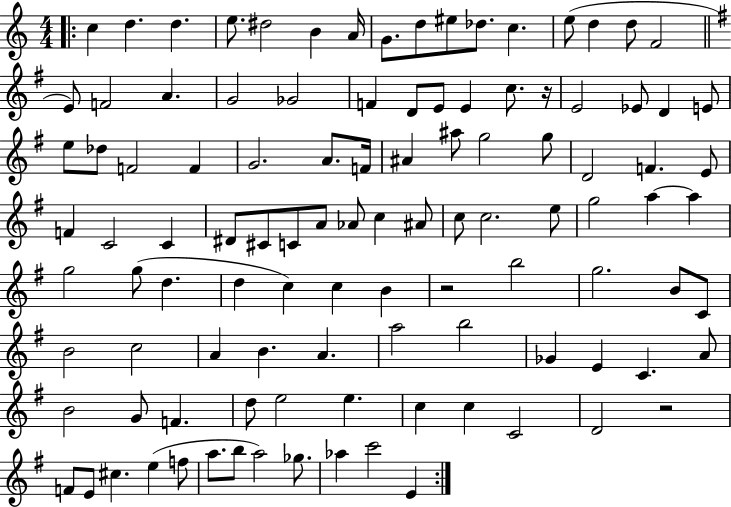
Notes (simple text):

C5/q D5/q. D5/q. E5/e. D#5/h B4/q A4/s G4/e. D5/e E#5/e Db5/e. C5/q. E5/e D5/q D5/e F4/h E4/e F4/h A4/q. G4/h Gb4/h F4/q D4/e E4/e E4/q C5/e. R/s E4/h Eb4/e D4/q E4/e E5/e Db5/e F4/h F4/q G4/h. A4/e. F4/s A#4/q A#5/e G5/h G5/e D4/h F4/q. E4/e F4/q C4/h C4/q D#4/e C#4/e C4/e A4/e Ab4/e C5/q A#4/e C5/e C5/h. E5/e G5/h A5/q A5/q G5/h G5/e D5/q. D5/q C5/q C5/q B4/q R/h B5/h G5/h. B4/e C4/e B4/h C5/h A4/q B4/q. A4/q. A5/h B5/h Gb4/q E4/q C4/q. A4/e B4/h G4/e F4/q. D5/e E5/h E5/q. C5/q C5/q C4/h D4/h R/h F4/e E4/e C#5/q. E5/q F5/e A5/e. B5/e A5/h Gb5/e. Ab5/q C6/h E4/q